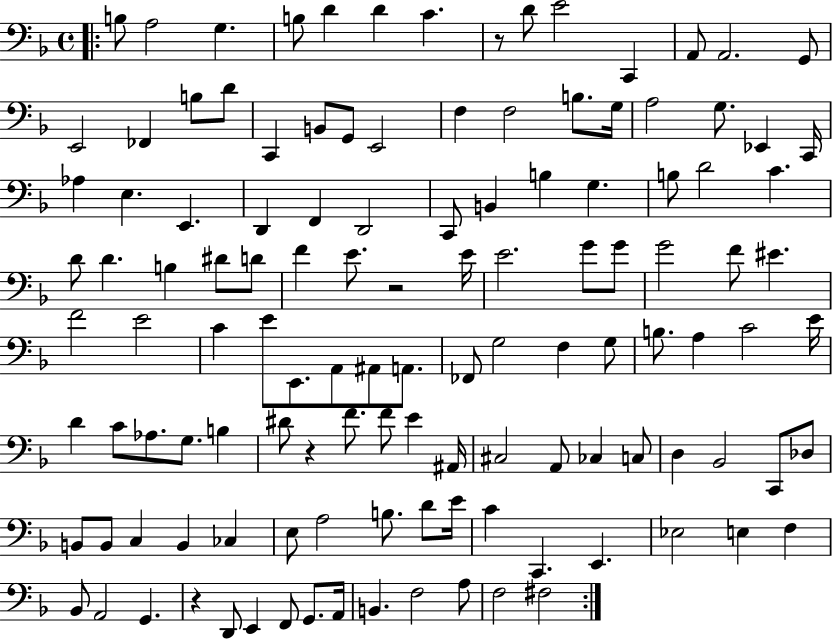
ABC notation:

X:1
T:
M:C
L:1/8
K:F clef=bass
|: =B, A,4 G,3 | =B, D2 D2 C3 | z D E4 C,,2 | A,, A,,6 G,, |
E,,4 _F,,2 =B, D | C,,2 =B,, G,, E,,4 | F,2 F,4 =B,3/2 G,/2 | A,4 G,3/2 _E,,2 C,,/2 |
_A,2 E,3 E,,3 | D,,2 F,,2 D,,4 | C,, =B,,2 =B,2 G,3 | =B, D4 C3 |
D D3 =B,2 ^D =D | F2 E3/2 z4 E/2 | E6 G G | G4 F ^E3 |
F4 E4 | C2 E E,,3/2 A,, ^A,, =A,,3/2 | _F,, G,4 =F,2 G, | =B,3/2 A,2 C4 E/2 |
D2 C _A,3/2 G,3/2 =B,2 | ^D z2 F3/2 F E2 ^A,,/2 | ^C,4 A,, _C,2 =C, | D,2 B,,4 C,, _D, |
=B,, =B,, C,2 =B,,2 _C,2 | E, A,4 =B,3/2 D E/2 | C2 C,,3 E,,3 | _E,4 =E,2 F,2 |
B,, A,,4 G,,3 | z2 D,, E,,2 F,, G,,3/2 A,,/2 | =B,,3 F,4 A, | F,4 ^F,4 :|